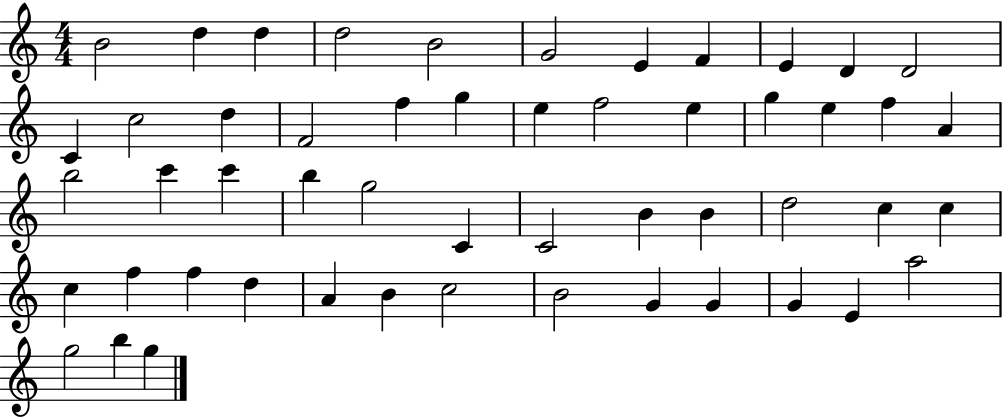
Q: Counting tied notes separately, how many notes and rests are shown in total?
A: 52